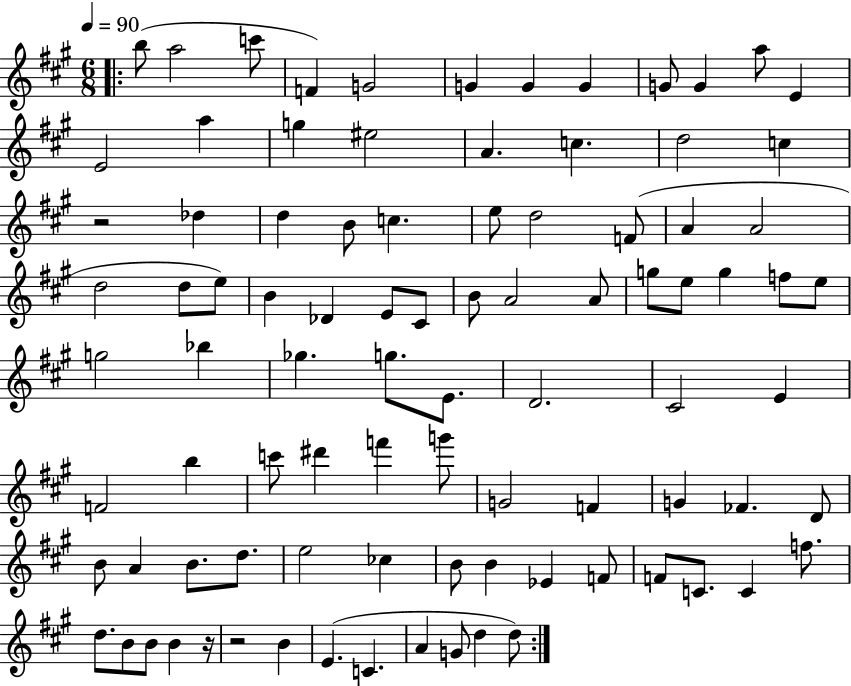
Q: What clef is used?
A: treble